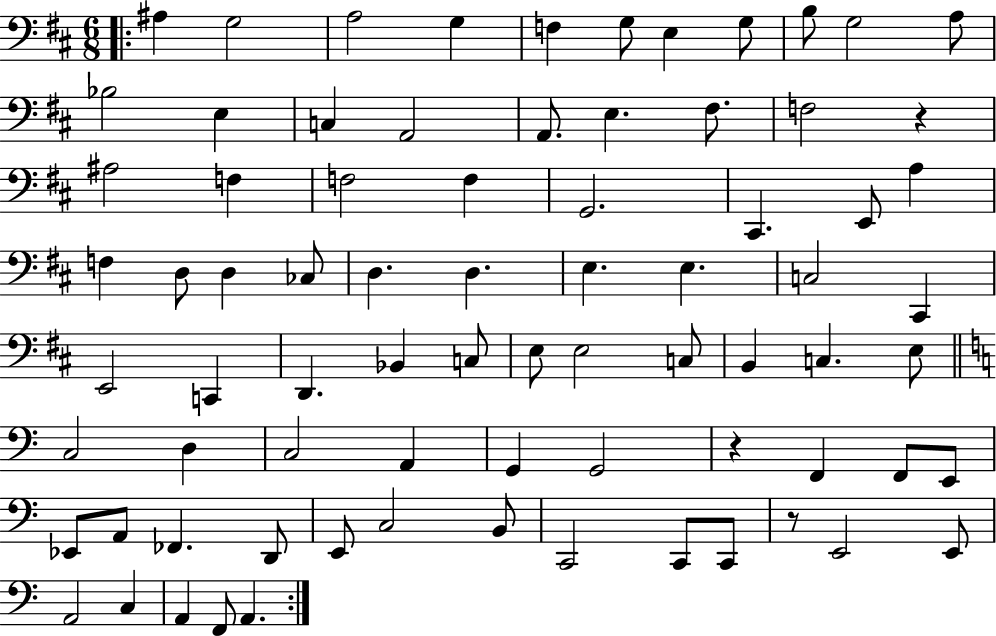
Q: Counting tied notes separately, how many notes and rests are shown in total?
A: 77